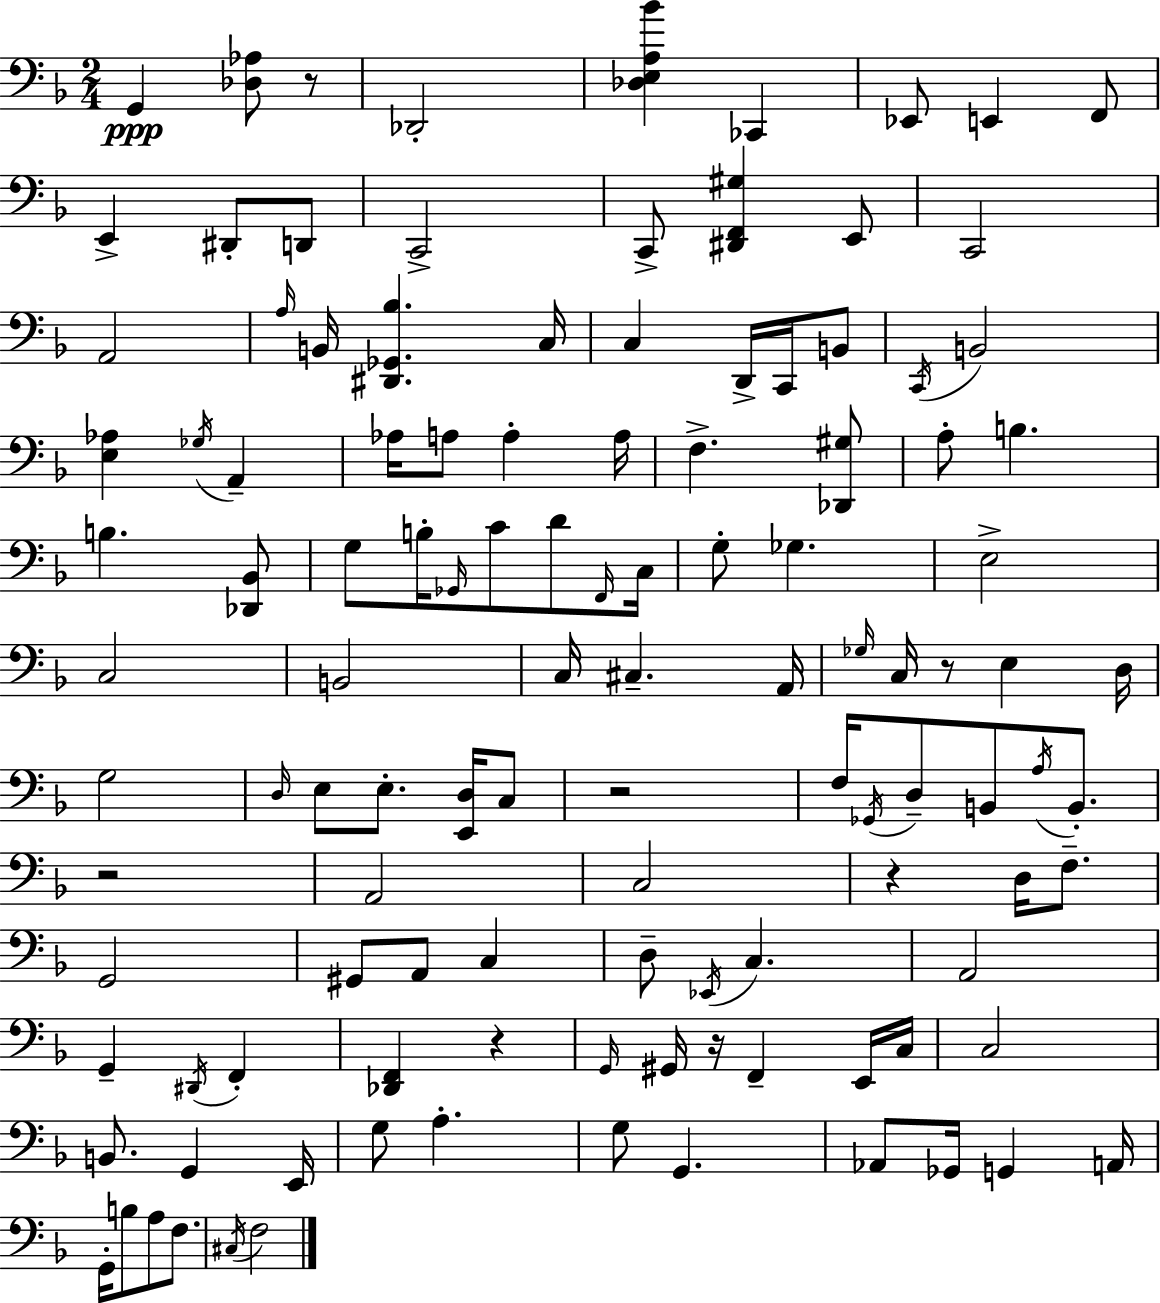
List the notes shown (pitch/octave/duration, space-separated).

G2/q [Db3,Ab3]/e R/e Db2/h [Db3,E3,A3,Bb4]/q Cb2/q Eb2/e E2/q F2/e E2/q D#2/e D2/e C2/h C2/e [D#2,F2,G#3]/q E2/e C2/h A2/h {A3/s} B2/s [D#2,Gb2,Bb3]/q. C3/s C3/q D2/s C2/s B2/e {C2/s} B2/h [E3,Ab3]/q {Gb3/s} A2/q Ab3/s A3/e A3/q A3/s F3/q. [Db2,G#3]/e A3/e B3/q. B3/q. [Db2,Bb2]/e G3/e B3/s {Gb2/s} C4/e D4/e {F2/s} C3/s G3/e Gb3/q. E3/h C3/h B2/h C3/s C#3/q. A2/s {Gb3/s} C3/s R/e E3/q D3/s G3/h {D3/s} E3/e E3/e. [E2,D3]/s C3/e R/h F3/s {Gb2/s} D3/e B2/e {A3/s} B2/e. R/h A2/h C3/h R/q D3/s F3/e. G2/h G#2/e A2/e C3/q D3/e {Eb2/s} C3/q. A2/h G2/q {D#2/s} F2/q [Db2,F2]/q R/q {G2/s} G#2/s R/s F2/q E2/s C3/s C3/h B2/e. G2/q E2/s G3/e A3/q. G3/e G2/q. Ab2/e Gb2/s G2/q A2/s G2/s B3/e A3/e F3/e. {C#3/s} F3/h